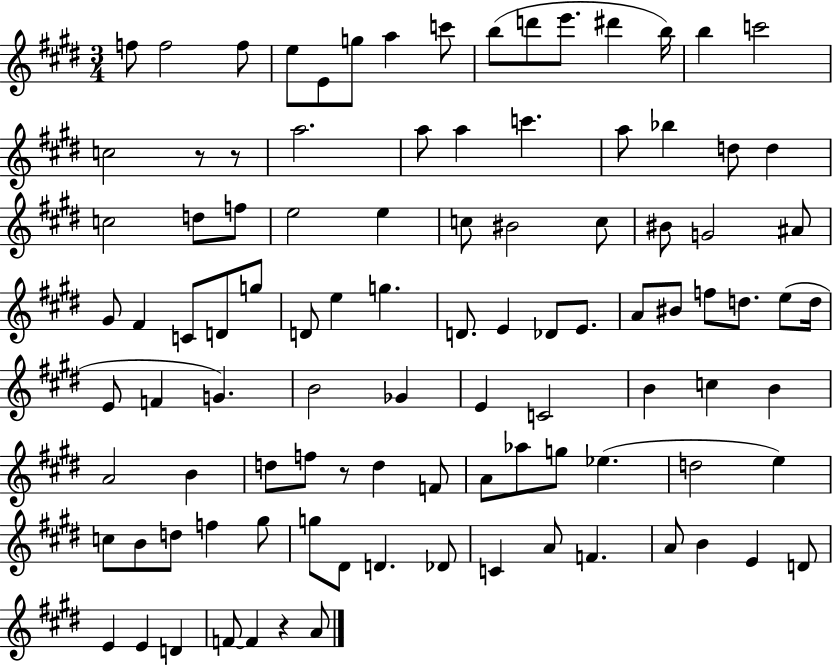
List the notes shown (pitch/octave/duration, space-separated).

F5/e F5/h F5/e E5/e E4/e G5/e A5/q C6/e B5/e D6/e E6/e. D#6/q B5/s B5/q C6/h C5/h R/e R/e A5/h. A5/e A5/q C6/q. A5/e Bb5/q D5/e D5/q C5/h D5/e F5/e E5/h E5/q C5/e B#4/h C5/e B#4/e G4/h A#4/e G#4/e F#4/q C4/e D4/e G5/e D4/e E5/q G5/q. D4/e. E4/q Db4/e E4/e. A4/e B#4/e F5/e D5/e. E5/e D5/s E4/e F4/q G4/q. B4/h Gb4/q E4/q C4/h B4/q C5/q B4/q A4/h B4/q D5/e F5/e R/e D5/q F4/e A4/e Ab5/e G5/e Eb5/q. D5/h E5/q C5/e B4/e D5/e F5/q G#5/e G5/e D#4/e D4/q. Db4/e C4/q A4/e F4/q. A4/e B4/q E4/q D4/e E4/q E4/q D4/q F4/e F4/q R/q A4/e